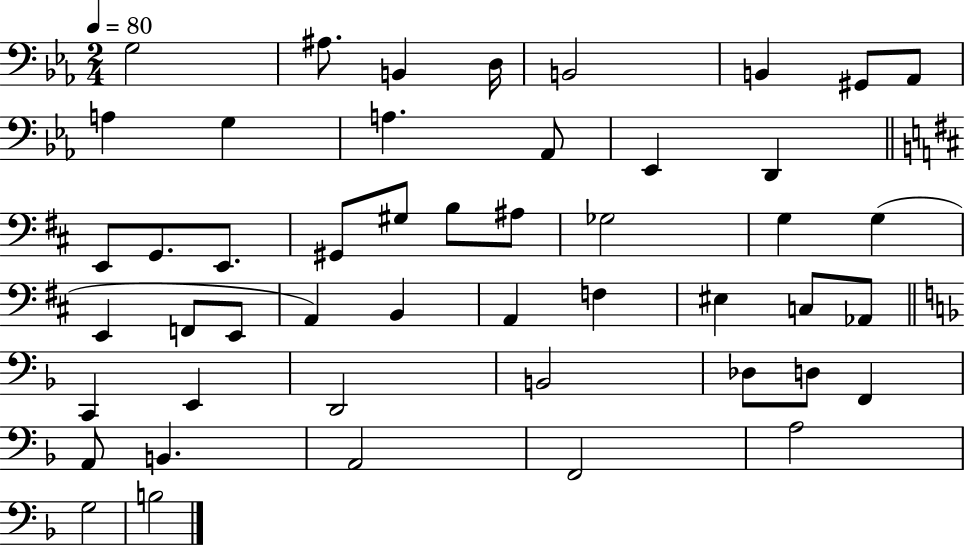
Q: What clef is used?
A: bass